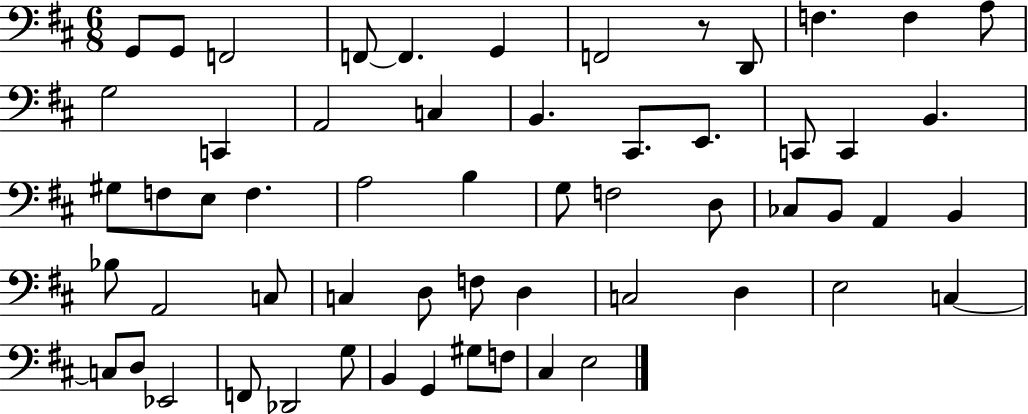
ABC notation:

X:1
T:
M:6/8
L:1/8
K:D clef=bass
G,, G,, =F,,4 | =F,,- =F,,3 G,,2 | =F,,4 z D,, | =F,3 =F,2 A, |
G,4 =C,,2 | A,,4 =C,2 | B,,3 C,,3/2 E,,3/2 | =C,, =C,,2 B,,3 |
^G, =F, E, =F,3 | A,4 B,2 | G, =F,4 D, | _C, B,, A,,2 B,,2 |
_B, A,,4 =C, | =C,2 D, =F, D,2 | =C,4 D,2 | E,4 =C,2- |
=C, D, _E,,4 | =F,, _D,,4 G, | B,,2 G,,2 ^G, =F, | C,2 E,4 |]